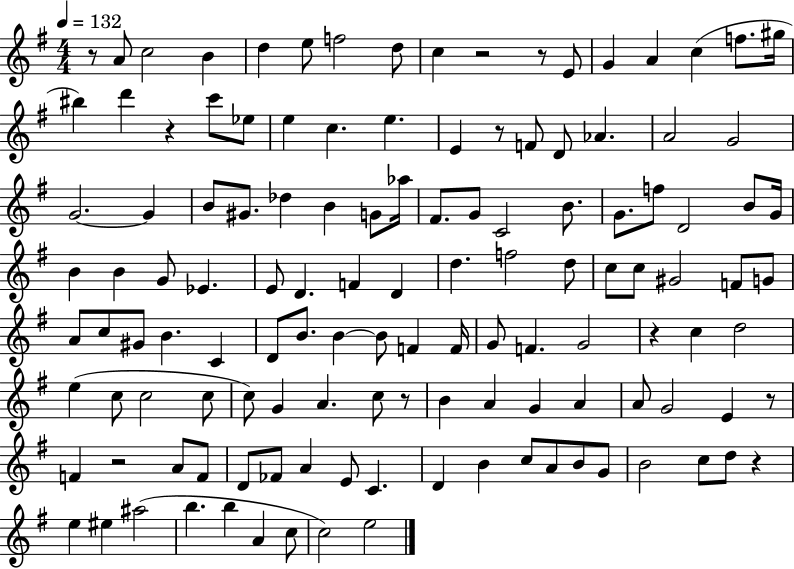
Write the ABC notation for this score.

X:1
T:
M:4/4
L:1/8
Q:1/4=132
K:G
z A c4 B2 | d2 e =f4 d | c2 z4 z E | G2 A2 (c2 =f3/2 ^g/2 |
^b2) d'2 z2 c' _e | e2 c3 e3 | E2 z =F D _A3 | A4 G4 |
G6- G2 | B ^G3/2 _d2 B2 =G _a/2 | F3/2 G C4 B3/2 | G3/2 =f D4 B G/2 |
B2 B2 G _E3 | E D3 =F2 D2 | d3 =f4 d | c c ^G4 =F =G |
A c ^G B3 C2 | D B3/2 B2- B =F2 =F/2 | G =F3 G4 | z2 c2 d4 |
(e2 c c4 c | c) G2 A3 c z | B2 A2 G2 A2 | A G4 E2 z |
=F2 z4 A =F | D _F A2 E C3 | D2 B2 c A B G | B4 c d z2 |
e2 ^e2 (^a4 | b3 b2 A2 c | c4) e4 |]